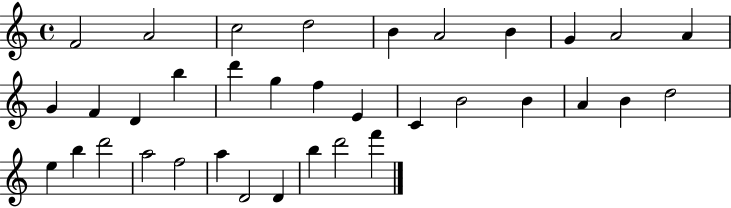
F4/h A4/h C5/h D5/h B4/q A4/h B4/q G4/q A4/h A4/q G4/q F4/q D4/q B5/q D6/q G5/q F5/q E4/q C4/q B4/h B4/q A4/q B4/q D5/h E5/q B5/q D6/h A5/h F5/h A5/q D4/h D4/q B5/q D6/h F6/q